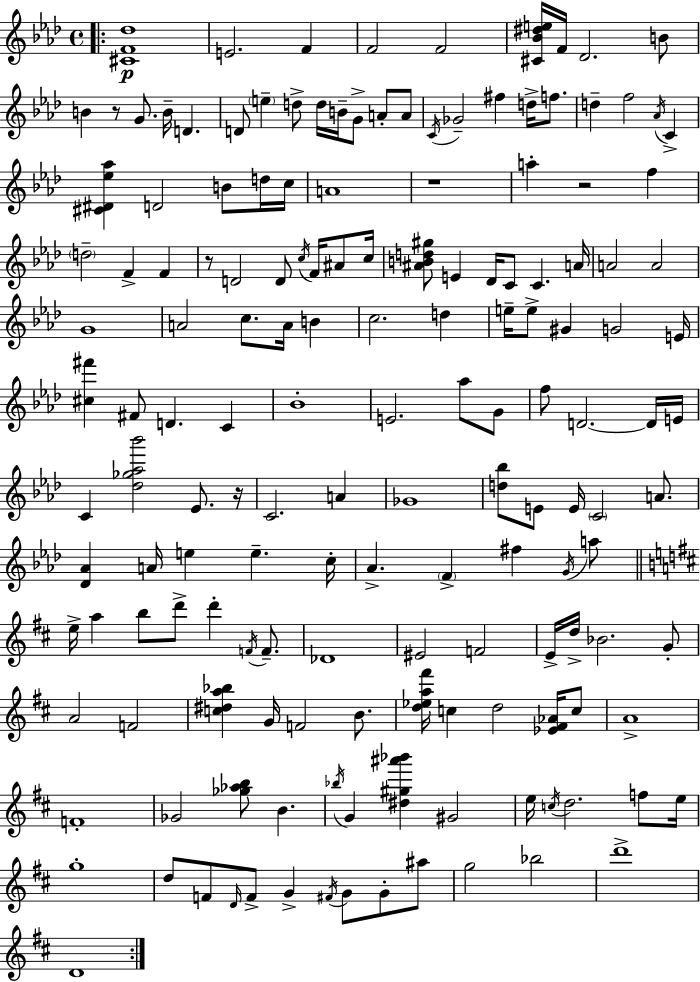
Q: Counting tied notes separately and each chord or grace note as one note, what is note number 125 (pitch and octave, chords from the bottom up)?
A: C5